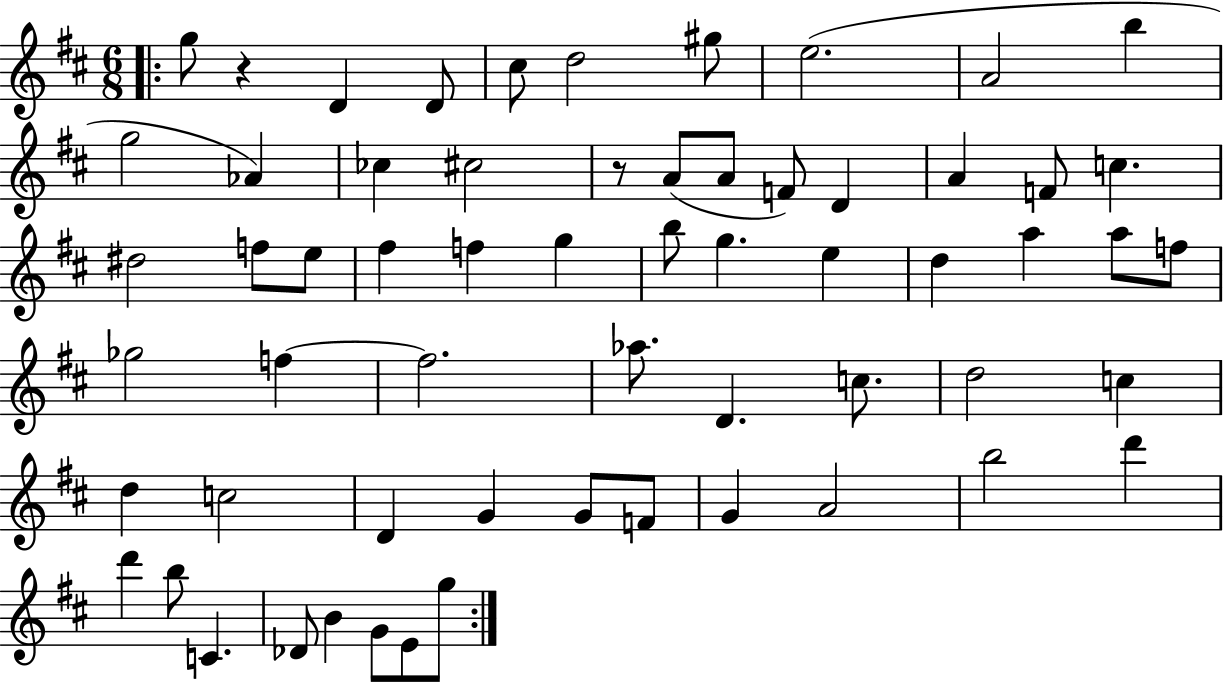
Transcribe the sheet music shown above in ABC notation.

X:1
T:
M:6/8
L:1/8
K:D
|: g z2 D2 D | c d4 ^g | (e6 | A4 b2 |
g4 _A2) | _c2 ^c4 | z (A A =F) D2 | A2 =F =c3 |
^d4 =f e | f2 =f2 g2 | b g3 e2 | d2 a2 a =f |
_g4 =f2- | =f6 | _a3/2 D3 =c3/2 | d4 =c2 |
d2 =c4 | D2 G2 G =F | G2 A4 | b4 d'2 |
d'2 b =C3 | _D B2 G E g :|